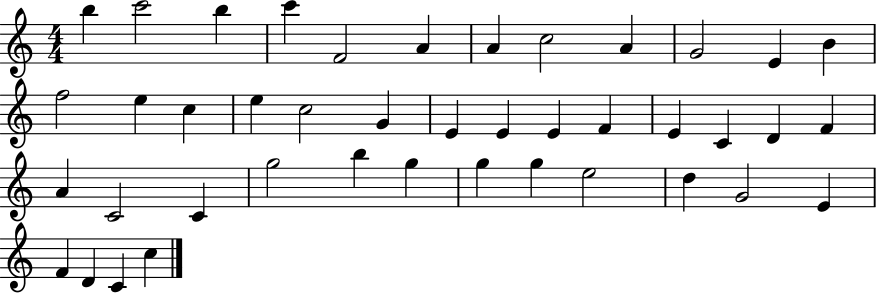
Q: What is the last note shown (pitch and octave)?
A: C5